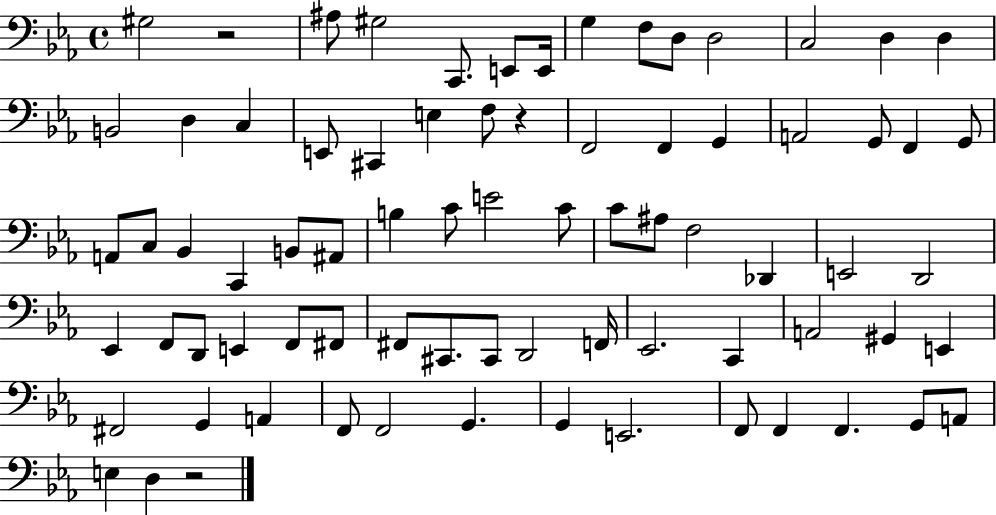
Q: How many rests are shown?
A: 3